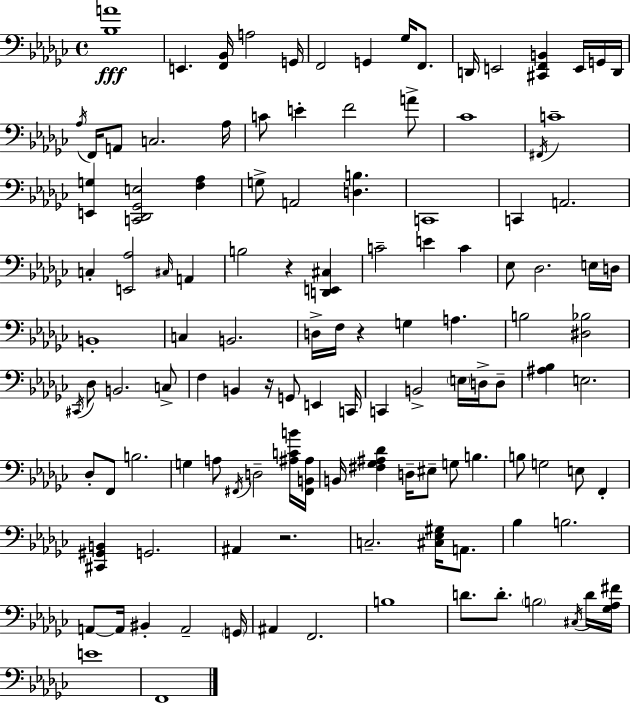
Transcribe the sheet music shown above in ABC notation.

X:1
T:
M:C
L:1/8
K:Ebm clef=bass
!fff![B,=A]8 | =E,,3 [F,,B,,]/2 =A,4 =G,,/2 | F,,4 =G,,2 _G,/2 F,,3/2 | =D,,/2 =E,,4 [^C,,F,,=B,,]2 =E,,/2 =G,,/2 =D,,/2 |
{/A,/2} F,,/2 =A,, =C,6 _A,/2 | =C .=E2 F4 !accent!=A | C8 | {/^F,,/2} !tenuto!=C8 |
[=E,,=G,]2 [=C,,D,,_G,,=E,]4 [F,A,]2 | !accent!=G, =A,,4 [=D,=B,]3 | =C,,8 | =C,,2 =A,,6 |
.=C,2 [=E,,A,]4 {^C,/2} =A,,2 | =B,4 z2 [=D,,=E,,^C,]2 | !tenuto!=C4 =E2 =C2 | E, D,6 =E,/2 =D,/2 |
.=B,,8 | =C,2 =B,,6 | !accent!=D,/2 F,/2 z2 =G,2 =A,3 | =B,4 [^D,_B,]4 |
{/^C,,/2} D, =B,,6 !accent!=C, | F,2 =B,,2 z/2 =G,, =E,,2 =C,,/2 | =C,,2 !accent!=B,,4 =E,/2 !accent!=D,/2 !tenuto!=D, | [^A,B,]2 =E,6 |
.D, F,, =B,6 | =G,2 =A, {/^F,,/2} !tenuto!=D,4 [^A,=C=B]/2 [^F,,=B,,^A,]/2 | =B,,/2 [^F,G,^A,D]2 !tenuto!=D,/2 !tenuto!^E, =G, =B,3 | =B, =G,4 =E, .F,,2 |
[^C,,^G,,=B,,]2 =G,,6 | ^A,,2 z6 | !tenuto!=C,6 [^C,E,^G,]/2 =A,,3/2 | B,2 =B,6 |
=A,,- =A,,/2 .^B,,2 !tenuto!=A,,4 =G,,/2 | ^A,,2 F,,6 | =B,8 | =D3/2 .=D3/2 =B,4 {/^C,/2} =D/2 [G,A,^F]/2 |
=E8 | F,,8 |]